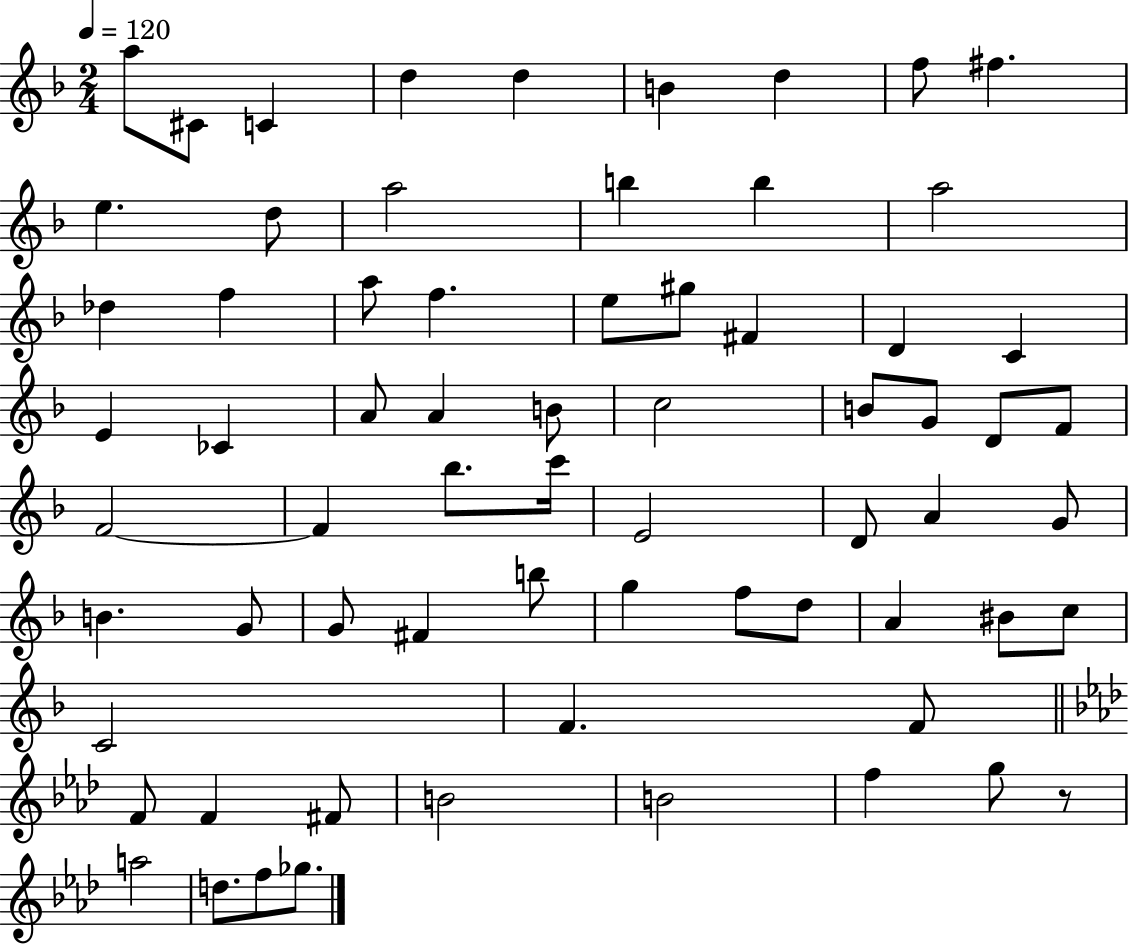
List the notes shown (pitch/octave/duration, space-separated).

A5/e C#4/e C4/q D5/q D5/q B4/q D5/q F5/e F#5/q. E5/q. D5/e A5/h B5/q B5/q A5/h Db5/q F5/q A5/e F5/q. E5/e G#5/e F#4/q D4/q C4/q E4/q Cb4/q A4/e A4/q B4/e C5/h B4/e G4/e D4/e F4/e F4/h F4/q Bb5/e. C6/s E4/h D4/e A4/q G4/e B4/q. G4/e G4/e F#4/q B5/e G5/q F5/e D5/e A4/q B#4/e C5/e C4/h F4/q. F4/e F4/e F4/q F#4/e B4/h B4/h F5/q G5/e R/e A5/h D5/e. F5/e Gb5/e.